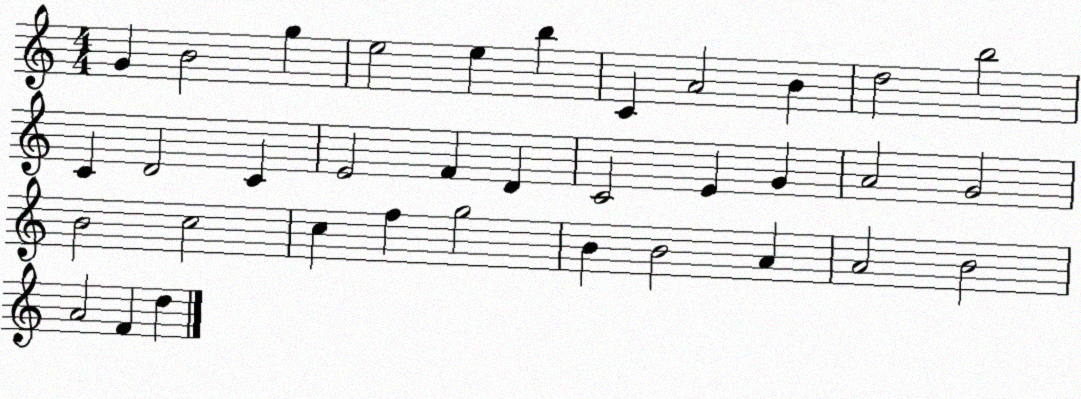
X:1
T:
M:4/4
L:1/8
K:C
G2 B4 g2 | e4 e2 b2 | C2 A4 B2 | d4 b4 |
C2 D4 C2 | E4 F2 D2 | C4 E2 G2 | A4 G4 |
B4 c4 | c2 f2 g4 | B2 B4 A2 | A4 B4 |
A4 F2 d2 |]